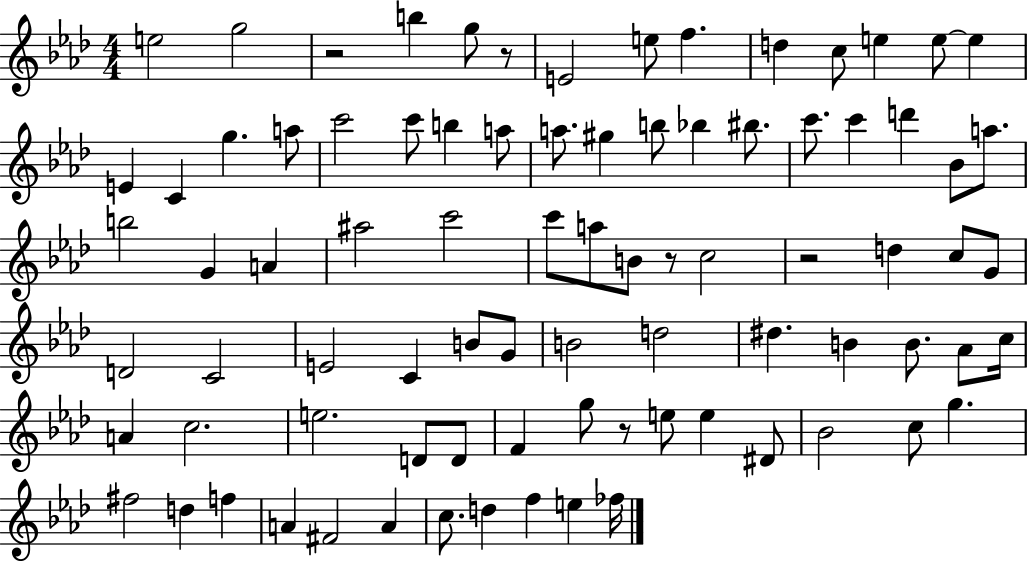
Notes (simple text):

E5/h G5/h R/h B5/q G5/e R/e E4/h E5/e F5/q. D5/q C5/e E5/q E5/e E5/q E4/q C4/q G5/q. A5/e C6/h C6/e B5/q A5/e A5/e. G#5/q B5/e Bb5/q B#5/e. C6/e. C6/q D6/q Bb4/e A5/e. B5/h G4/q A4/q A#5/h C6/h C6/e A5/e B4/e R/e C5/h R/h D5/q C5/e G4/e D4/h C4/h E4/h C4/q B4/e G4/e B4/h D5/h D#5/q. B4/q B4/e. Ab4/e C5/s A4/q C5/h. E5/h. D4/e D4/e F4/q G5/e R/e E5/e E5/q D#4/e Bb4/h C5/e G5/q. F#5/h D5/q F5/q A4/q F#4/h A4/q C5/e. D5/q F5/q E5/q Fb5/s